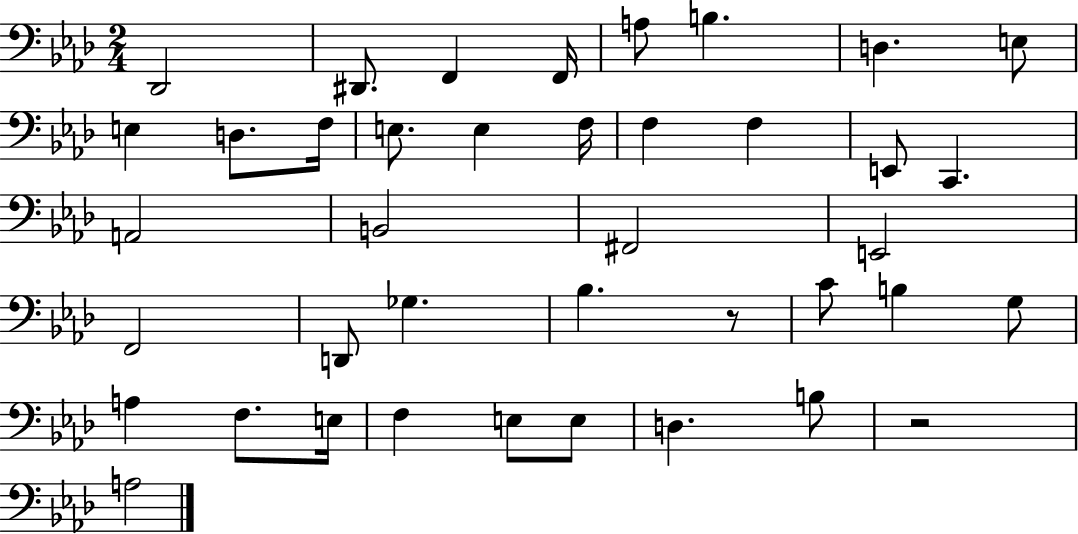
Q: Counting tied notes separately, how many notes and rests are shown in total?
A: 40